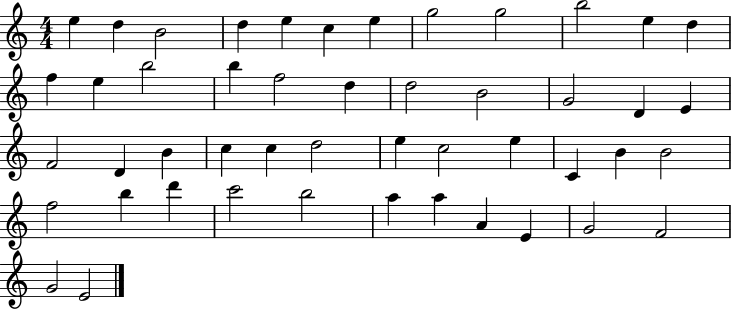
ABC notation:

X:1
T:
M:4/4
L:1/8
K:C
e2 d2 B4 | d2 e2 c2 e2 | g4 g4 | b4 e2 d2 |
f2 e2 b4 | b2 f4 d2 | d4 B4 | G4 D2 E2 |
F4 D2 B2 | c2 c2 d4 | e2 c4 e2 | C2 B2 B4 |
f4 b2 d'2 | c'4 b4 | a2 a2 A2 E2 | G4 F4 |
G4 E4 |]